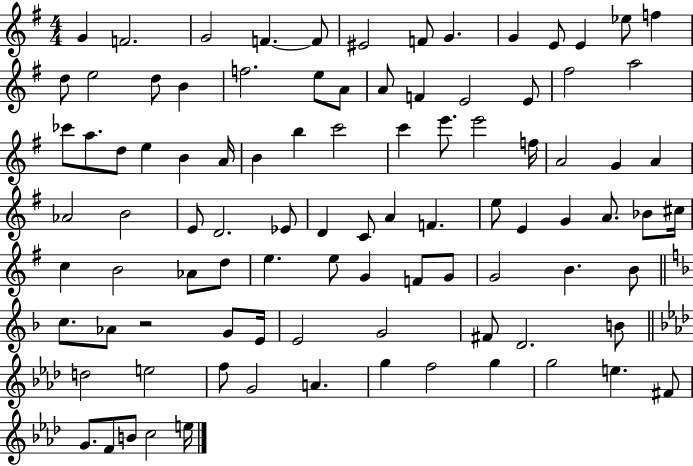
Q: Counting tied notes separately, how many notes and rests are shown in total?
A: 95